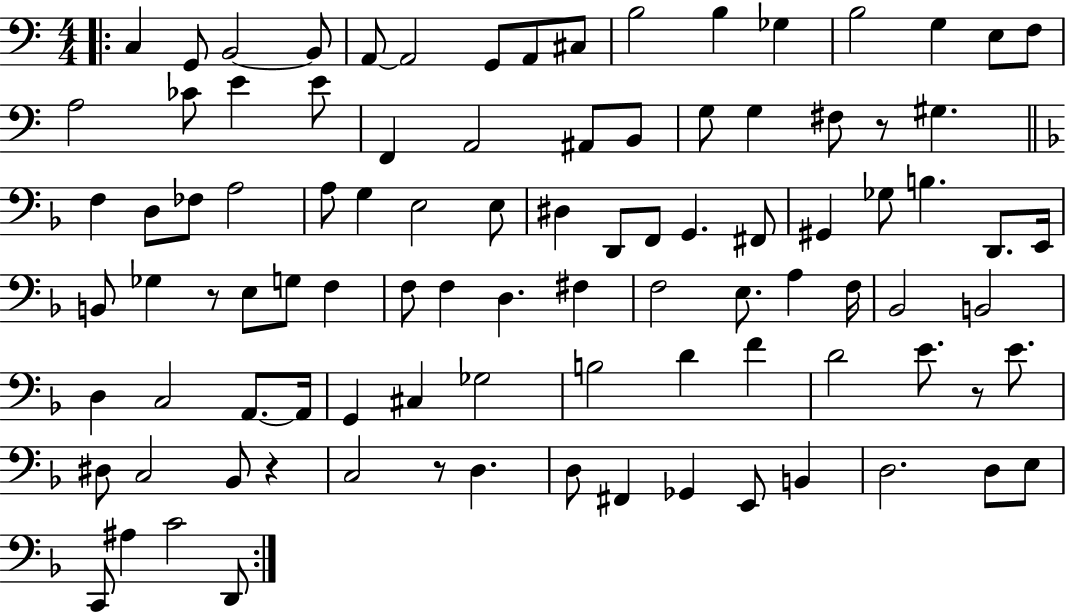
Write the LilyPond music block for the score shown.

{
  \clef bass
  \numericTimeSignature
  \time 4/4
  \key c \major
  \repeat volta 2 { \bar ".|:" c4 g,8 b,2~ b,8 | a,8~ a,2 g,8 a,8 cis8 | b2 b4 ges4 | b2 g4 e8 f8 | \break a2 ces'8 e'4 e'8 | f,4 a,2 ais,8 b,8 | g8 g4 fis8 r8 gis4. | \bar "||" \break \key d \minor f4 d8 fes8 a2 | a8 g4 e2 e8 | dis4 d,8 f,8 g,4. fis,8 | gis,4 ges8 b4. d,8. e,16 | \break b,8 ges4 r8 e8 g8 f4 | f8 f4 d4. fis4 | f2 e8. a4 f16 | bes,2 b,2 | \break d4 c2 a,8.~ a,16 | g,4 cis4 ges2 | b2 d'4 f'4 | d'2 e'8. r8 e'8. | \break dis8 c2 bes,8 r4 | c2 r8 d4. | d8 fis,4 ges,4 e,8 b,4 | d2. d8 e8 | \break c,8 ais4 c'2 d,8 | }
}